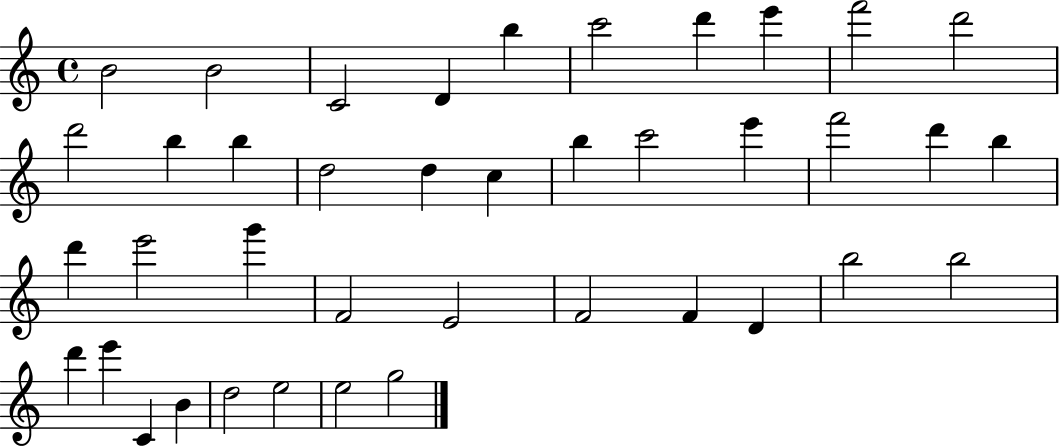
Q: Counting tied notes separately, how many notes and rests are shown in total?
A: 40